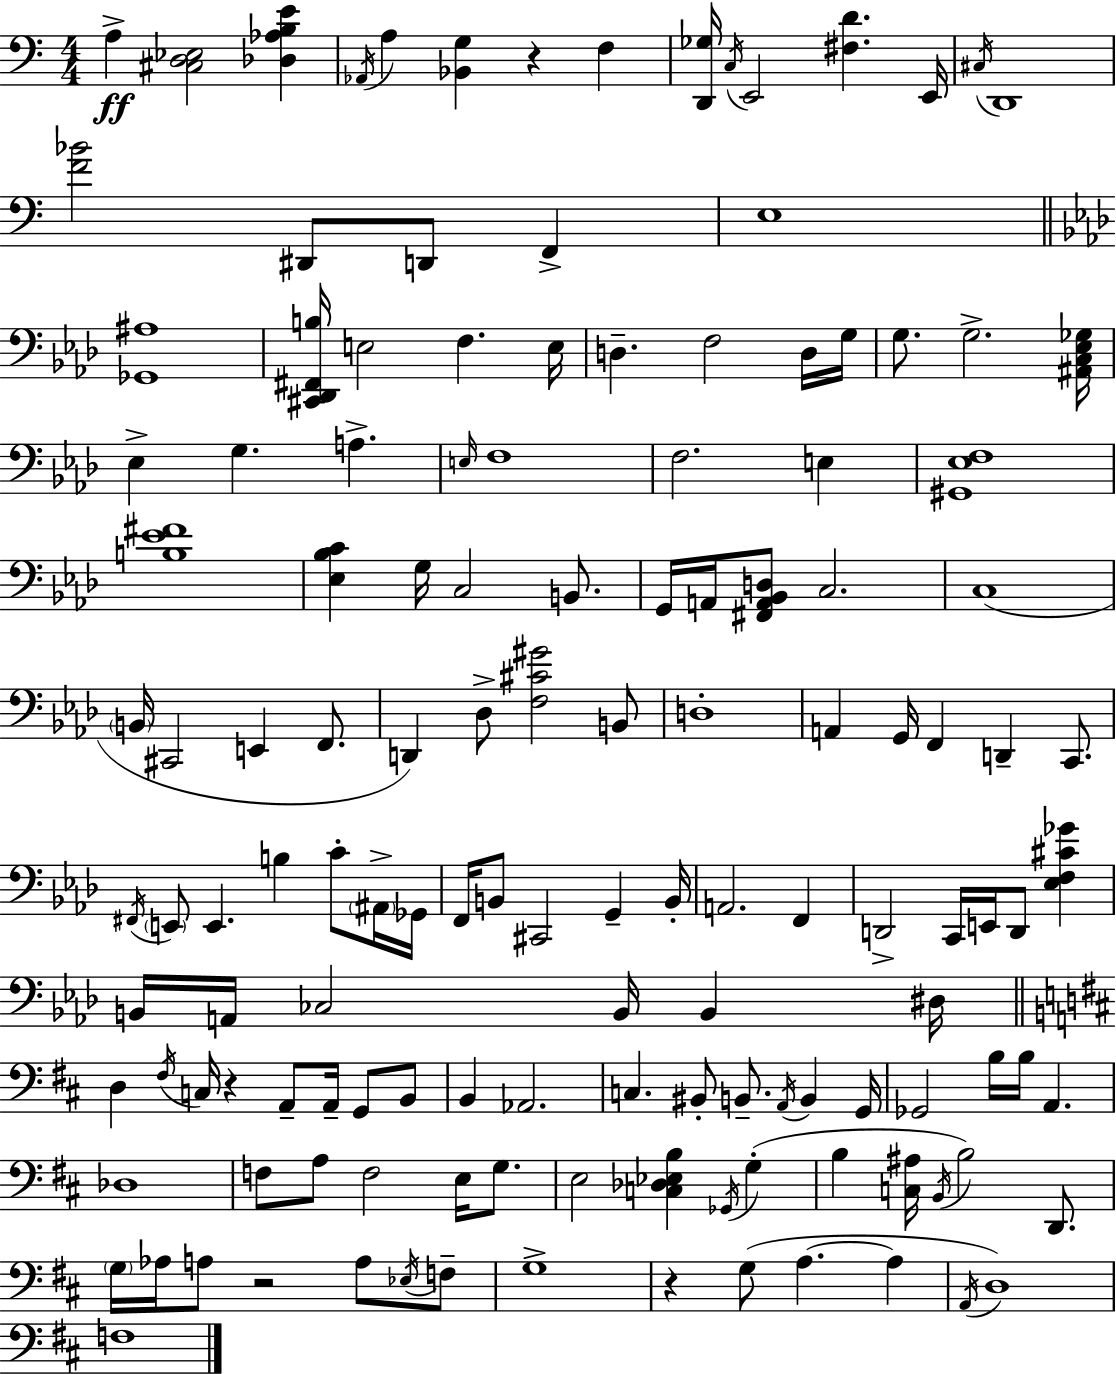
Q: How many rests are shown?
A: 4